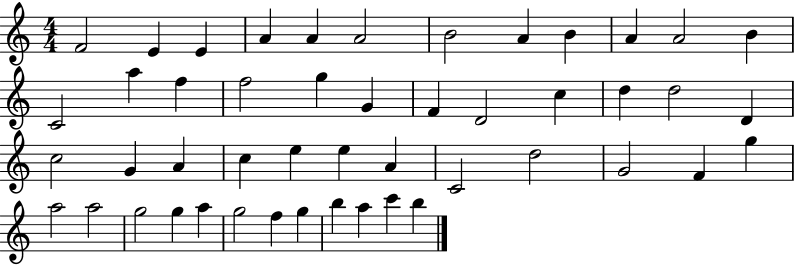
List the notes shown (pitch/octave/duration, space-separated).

F4/h E4/q E4/q A4/q A4/q A4/h B4/h A4/q B4/q A4/q A4/h B4/q C4/h A5/q F5/q F5/h G5/q G4/q F4/q D4/h C5/q D5/q D5/h D4/q C5/h G4/q A4/q C5/q E5/q E5/q A4/q C4/h D5/h G4/h F4/q G5/q A5/h A5/h G5/h G5/q A5/q G5/h F5/q G5/q B5/q A5/q C6/q B5/q